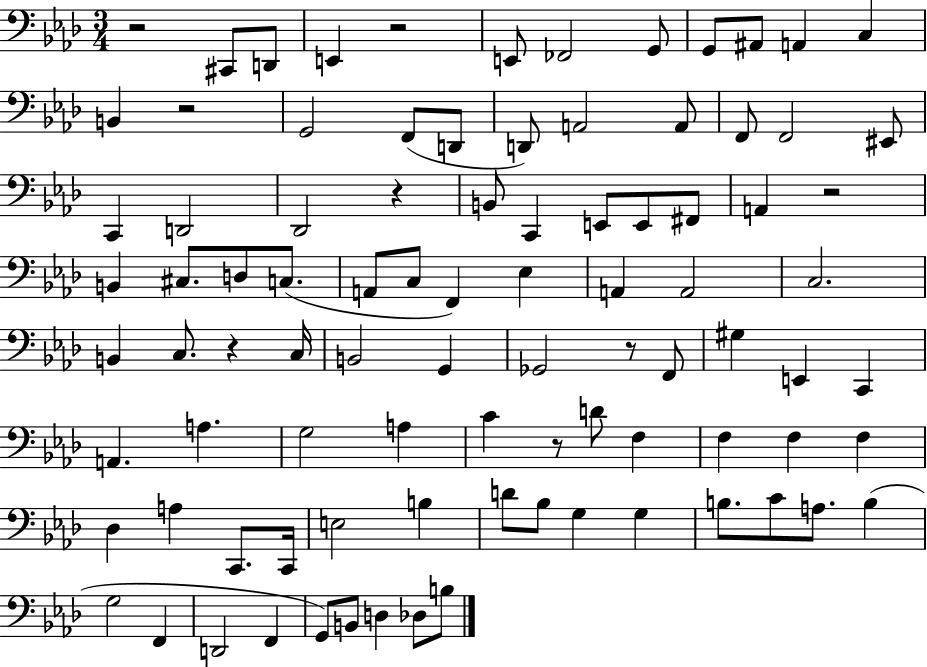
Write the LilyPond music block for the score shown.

{
  \clef bass
  \numericTimeSignature
  \time 3/4
  \key aes \major
  r2 cis,8 d,8 | e,4 r2 | e,8 fes,2 g,8 | g,8 ais,8 a,4 c4 | \break b,4 r2 | g,2 f,8( d,8 | d,8) a,2 a,8 | f,8 f,2 eis,8 | \break c,4 d,2 | des,2 r4 | b,8 c,4 e,8 e,8 fis,8 | a,4 r2 | \break b,4 cis8. d8 c8.( | a,8 c8 f,4) ees4 | a,4 a,2 | c2. | \break b,4 c8. r4 c16 | b,2 g,4 | ges,2 r8 f,8 | gis4 e,4 c,4 | \break a,4. a4. | g2 a4 | c'4 r8 d'8 f4 | f4 f4 f4 | \break des4 a4 c,8. c,16 | e2 b4 | d'8 bes8 g4 g4 | b8. c'8 a8. b4( | \break g2 f,4 | d,2 f,4 | g,8) b,8 d4 des8 b8 | \bar "|."
}